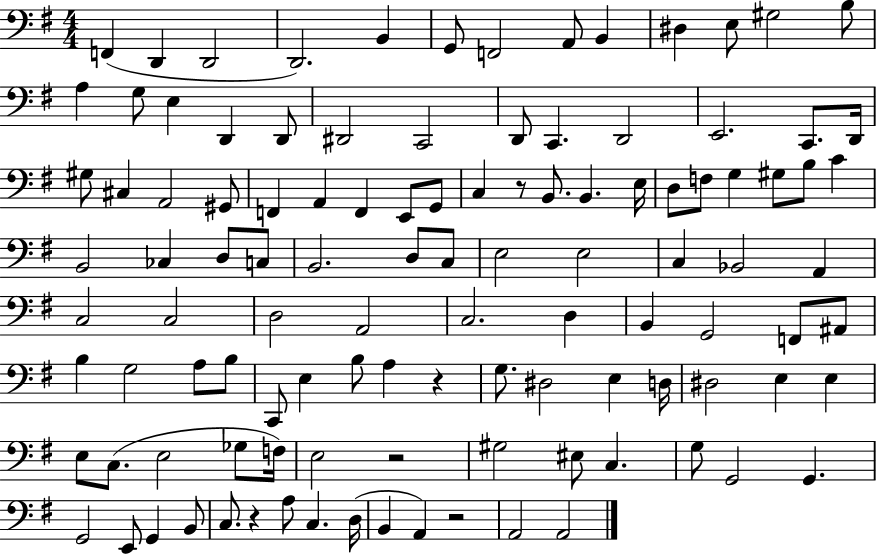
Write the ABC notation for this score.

X:1
T:
M:4/4
L:1/8
K:G clef=bass
(=F,,2 D,,2 D,,4 | D,,6) B,,2 | G,, =F,,4 A,, B,,2 | ^D,2 E, ^G,4 B, |
A,2 G, E,2 D,,2 D,, | ^D,,4 C,,4 | D,, C,,3 D,,4 | E,,6 C,,3/2 D,,/2 |
^G, ^C,2 A,,4 ^G,, | =F,,2 A,,2 =F,,2 E,, G,, | C,2 z B,,3/2 B,,3 E,/2 | D, =F, G,2 ^G, B, C2 |
B,,4 _C,2 D, =C, | B,,6 D, C, | E,4 E,4 | C,2 _B,,4 A,,2 |
C,4 C,4 | D,4 A,,4 | C,6 D,2 | B,,2 G,,4 =F,, ^A,, |
B,2 G,4 A, B, | C,, E,2 B, A,2 z2 | G,3/2 ^D,4 E,2 =D,/2 | ^D,4 E,2 E,2 |
E, (C,3/2 E,4 _G, =F,/2) | E,4 z4 | ^G,4 ^E, C,3 | G, G,,4 G,,3 |
G,,4 E,, G,,2 B,, | C,3/2 z2 A, C,3 (D,/2 | B,,2 A,,2) z4 | A,,4 A,,4 |]